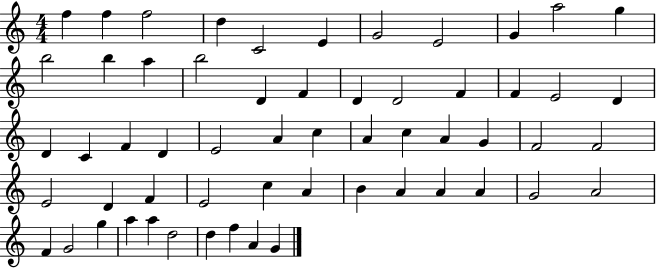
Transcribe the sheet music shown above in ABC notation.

X:1
T:
M:4/4
L:1/8
K:C
f2 f2 f4 | d2 C4 E2 | G4 E4 | G2 a4 g2 |
b4 b2 a2 | b4 D2 F2 | D2 D4 F2 | F2 E4 D2 |
D2 C2 F2 D2 | E4 A2 c2 | A2 c2 A2 G2 | F4 F4 |
E4 D2 F2 | E4 c2 A2 | B2 A2 A2 A2 | G4 A4 |
F2 G4 g2 | a2 a2 d4 | d2 f2 A2 G2 |]